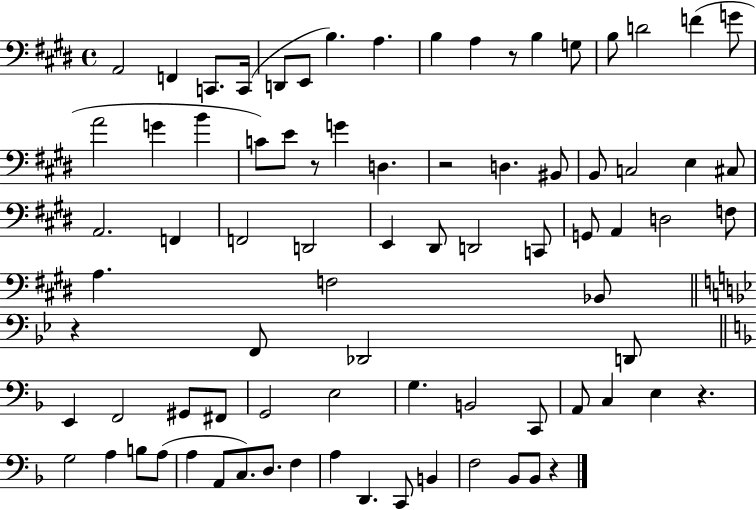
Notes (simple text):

A2/h F2/q C2/e. C2/s D2/e E2/e B3/q. A3/q. B3/q A3/q R/e B3/q G3/e B3/e D4/h F4/q G4/e A4/h G4/q B4/q C4/e E4/e R/e G4/q D3/q. R/h D3/q. B#2/e B2/e C3/h E3/q C#3/e A2/h. F2/q F2/h D2/h E2/q D#2/e D2/h C2/e G2/e A2/q D3/h F3/e A3/q. F3/h Bb2/e R/q F2/e Db2/h D2/e E2/q F2/h G#2/e F#2/e G2/h E3/h G3/q. B2/h C2/e A2/e C3/q E3/q R/q. G3/h A3/q B3/e A3/e A3/q A2/e C3/e. D3/e. F3/q A3/q D2/q. C2/e B2/q F3/h Bb2/e Bb2/e R/q